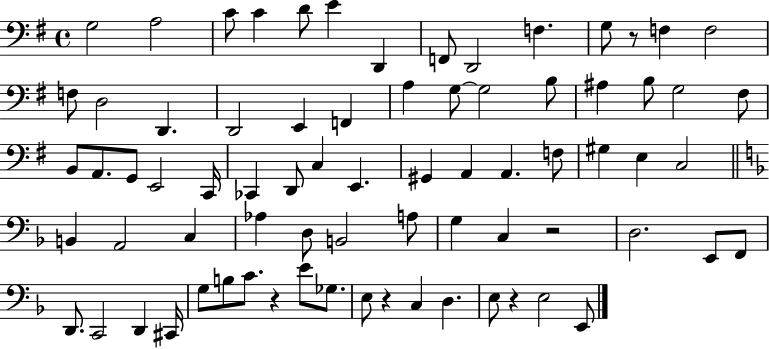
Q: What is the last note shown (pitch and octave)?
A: E2